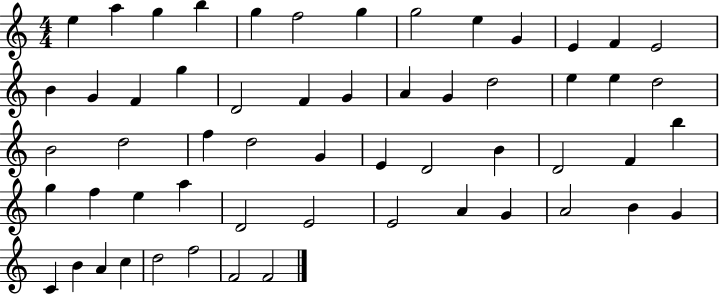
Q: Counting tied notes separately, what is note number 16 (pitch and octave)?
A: F4